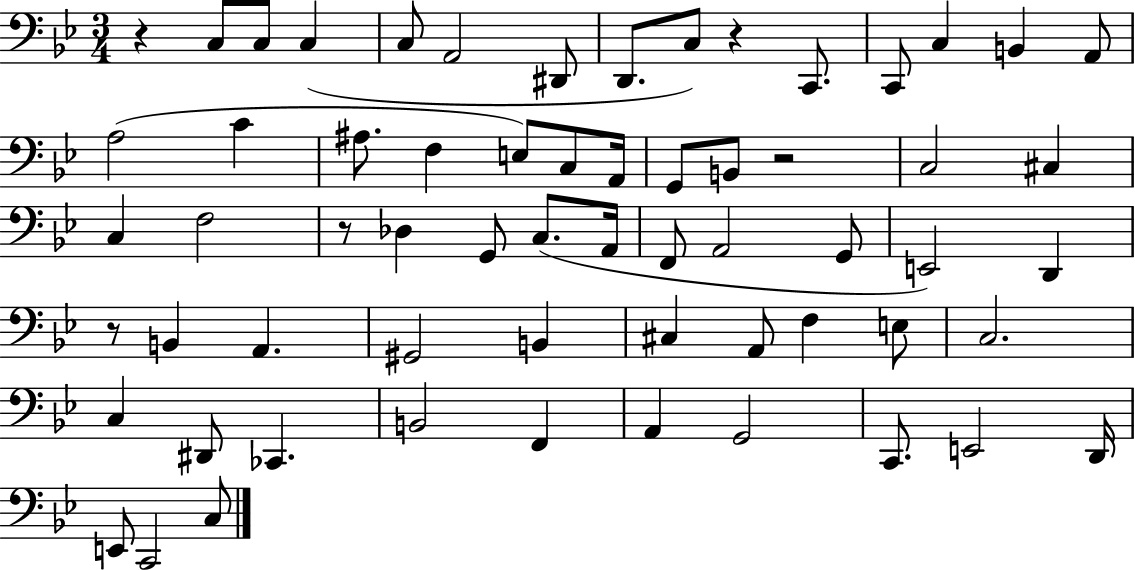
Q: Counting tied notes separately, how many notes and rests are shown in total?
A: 62